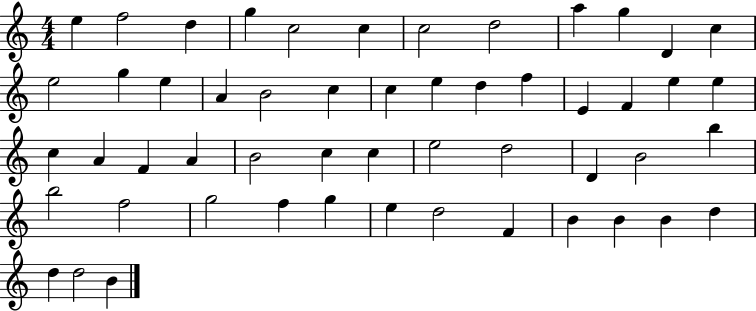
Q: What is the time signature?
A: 4/4